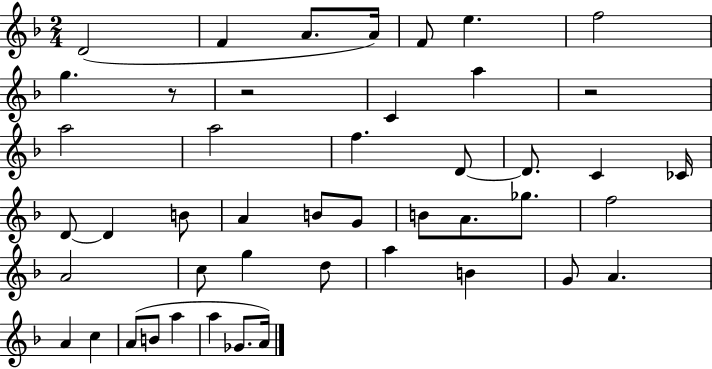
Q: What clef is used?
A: treble